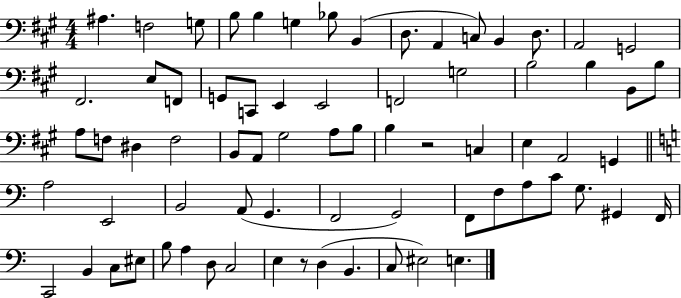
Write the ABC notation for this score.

X:1
T:
M:4/4
L:1/8
K:A clef=bass
^A,3 =F,4 =G, | B, B,2 =G,2 _B, (=B,,2 | D,3/2 A,,2 =C,) B,,2 D,3/2 | A,,4 =G,,4 |
F,,6 E, =F,, | =G,, =C,, E,,2 E,,4 | =F,,4 =G,4 | B,4 B,2 B,, B, |
A, =F, ^D,2 =F,4 | B,, A,, G,4 A, B, | B,2 z4 =C,2 | E,2 A,,4 =G,,2 ||
K:Am clef=bass
A,4 E,,4 | B,,4 (A,, G,,3 | F,,4 G,,4) | F,, F, A, C G,3/2 ^G,,2 F,,/2 |
C,,4 B,,2 C, ^E, | B, A,2 D, C,4 | E,2 z (D,2 B,,3 | C, ^E,4) =E,3 |]